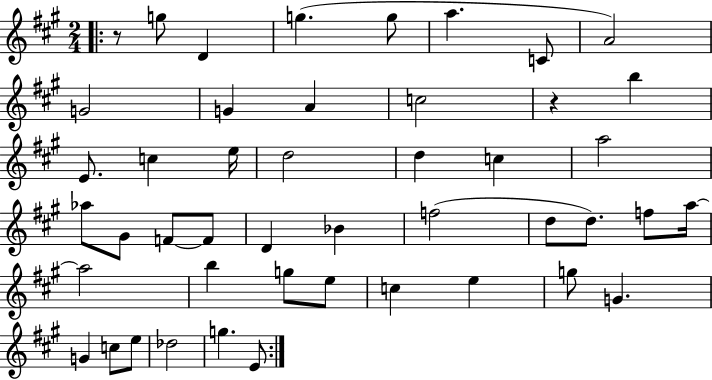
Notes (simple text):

R/e G5/e D4/q G5/q. G5/e A5/q. C4/e A4/h G4/h G4/q A4/q C5/h R/q B5/q E4/e. C5/q E5/s D5/h D5/q C5/q A5/h Ab5/e G#4/e F4/e F4/e D4/q Bb4/q F5/h D5/e D5/e. F5/e A5/s A5/h B5/q G5/e E5/e C5/q E5/q G5/e G4/q. G4/q C5/e E5/e Db5/h G5/q. E4/e